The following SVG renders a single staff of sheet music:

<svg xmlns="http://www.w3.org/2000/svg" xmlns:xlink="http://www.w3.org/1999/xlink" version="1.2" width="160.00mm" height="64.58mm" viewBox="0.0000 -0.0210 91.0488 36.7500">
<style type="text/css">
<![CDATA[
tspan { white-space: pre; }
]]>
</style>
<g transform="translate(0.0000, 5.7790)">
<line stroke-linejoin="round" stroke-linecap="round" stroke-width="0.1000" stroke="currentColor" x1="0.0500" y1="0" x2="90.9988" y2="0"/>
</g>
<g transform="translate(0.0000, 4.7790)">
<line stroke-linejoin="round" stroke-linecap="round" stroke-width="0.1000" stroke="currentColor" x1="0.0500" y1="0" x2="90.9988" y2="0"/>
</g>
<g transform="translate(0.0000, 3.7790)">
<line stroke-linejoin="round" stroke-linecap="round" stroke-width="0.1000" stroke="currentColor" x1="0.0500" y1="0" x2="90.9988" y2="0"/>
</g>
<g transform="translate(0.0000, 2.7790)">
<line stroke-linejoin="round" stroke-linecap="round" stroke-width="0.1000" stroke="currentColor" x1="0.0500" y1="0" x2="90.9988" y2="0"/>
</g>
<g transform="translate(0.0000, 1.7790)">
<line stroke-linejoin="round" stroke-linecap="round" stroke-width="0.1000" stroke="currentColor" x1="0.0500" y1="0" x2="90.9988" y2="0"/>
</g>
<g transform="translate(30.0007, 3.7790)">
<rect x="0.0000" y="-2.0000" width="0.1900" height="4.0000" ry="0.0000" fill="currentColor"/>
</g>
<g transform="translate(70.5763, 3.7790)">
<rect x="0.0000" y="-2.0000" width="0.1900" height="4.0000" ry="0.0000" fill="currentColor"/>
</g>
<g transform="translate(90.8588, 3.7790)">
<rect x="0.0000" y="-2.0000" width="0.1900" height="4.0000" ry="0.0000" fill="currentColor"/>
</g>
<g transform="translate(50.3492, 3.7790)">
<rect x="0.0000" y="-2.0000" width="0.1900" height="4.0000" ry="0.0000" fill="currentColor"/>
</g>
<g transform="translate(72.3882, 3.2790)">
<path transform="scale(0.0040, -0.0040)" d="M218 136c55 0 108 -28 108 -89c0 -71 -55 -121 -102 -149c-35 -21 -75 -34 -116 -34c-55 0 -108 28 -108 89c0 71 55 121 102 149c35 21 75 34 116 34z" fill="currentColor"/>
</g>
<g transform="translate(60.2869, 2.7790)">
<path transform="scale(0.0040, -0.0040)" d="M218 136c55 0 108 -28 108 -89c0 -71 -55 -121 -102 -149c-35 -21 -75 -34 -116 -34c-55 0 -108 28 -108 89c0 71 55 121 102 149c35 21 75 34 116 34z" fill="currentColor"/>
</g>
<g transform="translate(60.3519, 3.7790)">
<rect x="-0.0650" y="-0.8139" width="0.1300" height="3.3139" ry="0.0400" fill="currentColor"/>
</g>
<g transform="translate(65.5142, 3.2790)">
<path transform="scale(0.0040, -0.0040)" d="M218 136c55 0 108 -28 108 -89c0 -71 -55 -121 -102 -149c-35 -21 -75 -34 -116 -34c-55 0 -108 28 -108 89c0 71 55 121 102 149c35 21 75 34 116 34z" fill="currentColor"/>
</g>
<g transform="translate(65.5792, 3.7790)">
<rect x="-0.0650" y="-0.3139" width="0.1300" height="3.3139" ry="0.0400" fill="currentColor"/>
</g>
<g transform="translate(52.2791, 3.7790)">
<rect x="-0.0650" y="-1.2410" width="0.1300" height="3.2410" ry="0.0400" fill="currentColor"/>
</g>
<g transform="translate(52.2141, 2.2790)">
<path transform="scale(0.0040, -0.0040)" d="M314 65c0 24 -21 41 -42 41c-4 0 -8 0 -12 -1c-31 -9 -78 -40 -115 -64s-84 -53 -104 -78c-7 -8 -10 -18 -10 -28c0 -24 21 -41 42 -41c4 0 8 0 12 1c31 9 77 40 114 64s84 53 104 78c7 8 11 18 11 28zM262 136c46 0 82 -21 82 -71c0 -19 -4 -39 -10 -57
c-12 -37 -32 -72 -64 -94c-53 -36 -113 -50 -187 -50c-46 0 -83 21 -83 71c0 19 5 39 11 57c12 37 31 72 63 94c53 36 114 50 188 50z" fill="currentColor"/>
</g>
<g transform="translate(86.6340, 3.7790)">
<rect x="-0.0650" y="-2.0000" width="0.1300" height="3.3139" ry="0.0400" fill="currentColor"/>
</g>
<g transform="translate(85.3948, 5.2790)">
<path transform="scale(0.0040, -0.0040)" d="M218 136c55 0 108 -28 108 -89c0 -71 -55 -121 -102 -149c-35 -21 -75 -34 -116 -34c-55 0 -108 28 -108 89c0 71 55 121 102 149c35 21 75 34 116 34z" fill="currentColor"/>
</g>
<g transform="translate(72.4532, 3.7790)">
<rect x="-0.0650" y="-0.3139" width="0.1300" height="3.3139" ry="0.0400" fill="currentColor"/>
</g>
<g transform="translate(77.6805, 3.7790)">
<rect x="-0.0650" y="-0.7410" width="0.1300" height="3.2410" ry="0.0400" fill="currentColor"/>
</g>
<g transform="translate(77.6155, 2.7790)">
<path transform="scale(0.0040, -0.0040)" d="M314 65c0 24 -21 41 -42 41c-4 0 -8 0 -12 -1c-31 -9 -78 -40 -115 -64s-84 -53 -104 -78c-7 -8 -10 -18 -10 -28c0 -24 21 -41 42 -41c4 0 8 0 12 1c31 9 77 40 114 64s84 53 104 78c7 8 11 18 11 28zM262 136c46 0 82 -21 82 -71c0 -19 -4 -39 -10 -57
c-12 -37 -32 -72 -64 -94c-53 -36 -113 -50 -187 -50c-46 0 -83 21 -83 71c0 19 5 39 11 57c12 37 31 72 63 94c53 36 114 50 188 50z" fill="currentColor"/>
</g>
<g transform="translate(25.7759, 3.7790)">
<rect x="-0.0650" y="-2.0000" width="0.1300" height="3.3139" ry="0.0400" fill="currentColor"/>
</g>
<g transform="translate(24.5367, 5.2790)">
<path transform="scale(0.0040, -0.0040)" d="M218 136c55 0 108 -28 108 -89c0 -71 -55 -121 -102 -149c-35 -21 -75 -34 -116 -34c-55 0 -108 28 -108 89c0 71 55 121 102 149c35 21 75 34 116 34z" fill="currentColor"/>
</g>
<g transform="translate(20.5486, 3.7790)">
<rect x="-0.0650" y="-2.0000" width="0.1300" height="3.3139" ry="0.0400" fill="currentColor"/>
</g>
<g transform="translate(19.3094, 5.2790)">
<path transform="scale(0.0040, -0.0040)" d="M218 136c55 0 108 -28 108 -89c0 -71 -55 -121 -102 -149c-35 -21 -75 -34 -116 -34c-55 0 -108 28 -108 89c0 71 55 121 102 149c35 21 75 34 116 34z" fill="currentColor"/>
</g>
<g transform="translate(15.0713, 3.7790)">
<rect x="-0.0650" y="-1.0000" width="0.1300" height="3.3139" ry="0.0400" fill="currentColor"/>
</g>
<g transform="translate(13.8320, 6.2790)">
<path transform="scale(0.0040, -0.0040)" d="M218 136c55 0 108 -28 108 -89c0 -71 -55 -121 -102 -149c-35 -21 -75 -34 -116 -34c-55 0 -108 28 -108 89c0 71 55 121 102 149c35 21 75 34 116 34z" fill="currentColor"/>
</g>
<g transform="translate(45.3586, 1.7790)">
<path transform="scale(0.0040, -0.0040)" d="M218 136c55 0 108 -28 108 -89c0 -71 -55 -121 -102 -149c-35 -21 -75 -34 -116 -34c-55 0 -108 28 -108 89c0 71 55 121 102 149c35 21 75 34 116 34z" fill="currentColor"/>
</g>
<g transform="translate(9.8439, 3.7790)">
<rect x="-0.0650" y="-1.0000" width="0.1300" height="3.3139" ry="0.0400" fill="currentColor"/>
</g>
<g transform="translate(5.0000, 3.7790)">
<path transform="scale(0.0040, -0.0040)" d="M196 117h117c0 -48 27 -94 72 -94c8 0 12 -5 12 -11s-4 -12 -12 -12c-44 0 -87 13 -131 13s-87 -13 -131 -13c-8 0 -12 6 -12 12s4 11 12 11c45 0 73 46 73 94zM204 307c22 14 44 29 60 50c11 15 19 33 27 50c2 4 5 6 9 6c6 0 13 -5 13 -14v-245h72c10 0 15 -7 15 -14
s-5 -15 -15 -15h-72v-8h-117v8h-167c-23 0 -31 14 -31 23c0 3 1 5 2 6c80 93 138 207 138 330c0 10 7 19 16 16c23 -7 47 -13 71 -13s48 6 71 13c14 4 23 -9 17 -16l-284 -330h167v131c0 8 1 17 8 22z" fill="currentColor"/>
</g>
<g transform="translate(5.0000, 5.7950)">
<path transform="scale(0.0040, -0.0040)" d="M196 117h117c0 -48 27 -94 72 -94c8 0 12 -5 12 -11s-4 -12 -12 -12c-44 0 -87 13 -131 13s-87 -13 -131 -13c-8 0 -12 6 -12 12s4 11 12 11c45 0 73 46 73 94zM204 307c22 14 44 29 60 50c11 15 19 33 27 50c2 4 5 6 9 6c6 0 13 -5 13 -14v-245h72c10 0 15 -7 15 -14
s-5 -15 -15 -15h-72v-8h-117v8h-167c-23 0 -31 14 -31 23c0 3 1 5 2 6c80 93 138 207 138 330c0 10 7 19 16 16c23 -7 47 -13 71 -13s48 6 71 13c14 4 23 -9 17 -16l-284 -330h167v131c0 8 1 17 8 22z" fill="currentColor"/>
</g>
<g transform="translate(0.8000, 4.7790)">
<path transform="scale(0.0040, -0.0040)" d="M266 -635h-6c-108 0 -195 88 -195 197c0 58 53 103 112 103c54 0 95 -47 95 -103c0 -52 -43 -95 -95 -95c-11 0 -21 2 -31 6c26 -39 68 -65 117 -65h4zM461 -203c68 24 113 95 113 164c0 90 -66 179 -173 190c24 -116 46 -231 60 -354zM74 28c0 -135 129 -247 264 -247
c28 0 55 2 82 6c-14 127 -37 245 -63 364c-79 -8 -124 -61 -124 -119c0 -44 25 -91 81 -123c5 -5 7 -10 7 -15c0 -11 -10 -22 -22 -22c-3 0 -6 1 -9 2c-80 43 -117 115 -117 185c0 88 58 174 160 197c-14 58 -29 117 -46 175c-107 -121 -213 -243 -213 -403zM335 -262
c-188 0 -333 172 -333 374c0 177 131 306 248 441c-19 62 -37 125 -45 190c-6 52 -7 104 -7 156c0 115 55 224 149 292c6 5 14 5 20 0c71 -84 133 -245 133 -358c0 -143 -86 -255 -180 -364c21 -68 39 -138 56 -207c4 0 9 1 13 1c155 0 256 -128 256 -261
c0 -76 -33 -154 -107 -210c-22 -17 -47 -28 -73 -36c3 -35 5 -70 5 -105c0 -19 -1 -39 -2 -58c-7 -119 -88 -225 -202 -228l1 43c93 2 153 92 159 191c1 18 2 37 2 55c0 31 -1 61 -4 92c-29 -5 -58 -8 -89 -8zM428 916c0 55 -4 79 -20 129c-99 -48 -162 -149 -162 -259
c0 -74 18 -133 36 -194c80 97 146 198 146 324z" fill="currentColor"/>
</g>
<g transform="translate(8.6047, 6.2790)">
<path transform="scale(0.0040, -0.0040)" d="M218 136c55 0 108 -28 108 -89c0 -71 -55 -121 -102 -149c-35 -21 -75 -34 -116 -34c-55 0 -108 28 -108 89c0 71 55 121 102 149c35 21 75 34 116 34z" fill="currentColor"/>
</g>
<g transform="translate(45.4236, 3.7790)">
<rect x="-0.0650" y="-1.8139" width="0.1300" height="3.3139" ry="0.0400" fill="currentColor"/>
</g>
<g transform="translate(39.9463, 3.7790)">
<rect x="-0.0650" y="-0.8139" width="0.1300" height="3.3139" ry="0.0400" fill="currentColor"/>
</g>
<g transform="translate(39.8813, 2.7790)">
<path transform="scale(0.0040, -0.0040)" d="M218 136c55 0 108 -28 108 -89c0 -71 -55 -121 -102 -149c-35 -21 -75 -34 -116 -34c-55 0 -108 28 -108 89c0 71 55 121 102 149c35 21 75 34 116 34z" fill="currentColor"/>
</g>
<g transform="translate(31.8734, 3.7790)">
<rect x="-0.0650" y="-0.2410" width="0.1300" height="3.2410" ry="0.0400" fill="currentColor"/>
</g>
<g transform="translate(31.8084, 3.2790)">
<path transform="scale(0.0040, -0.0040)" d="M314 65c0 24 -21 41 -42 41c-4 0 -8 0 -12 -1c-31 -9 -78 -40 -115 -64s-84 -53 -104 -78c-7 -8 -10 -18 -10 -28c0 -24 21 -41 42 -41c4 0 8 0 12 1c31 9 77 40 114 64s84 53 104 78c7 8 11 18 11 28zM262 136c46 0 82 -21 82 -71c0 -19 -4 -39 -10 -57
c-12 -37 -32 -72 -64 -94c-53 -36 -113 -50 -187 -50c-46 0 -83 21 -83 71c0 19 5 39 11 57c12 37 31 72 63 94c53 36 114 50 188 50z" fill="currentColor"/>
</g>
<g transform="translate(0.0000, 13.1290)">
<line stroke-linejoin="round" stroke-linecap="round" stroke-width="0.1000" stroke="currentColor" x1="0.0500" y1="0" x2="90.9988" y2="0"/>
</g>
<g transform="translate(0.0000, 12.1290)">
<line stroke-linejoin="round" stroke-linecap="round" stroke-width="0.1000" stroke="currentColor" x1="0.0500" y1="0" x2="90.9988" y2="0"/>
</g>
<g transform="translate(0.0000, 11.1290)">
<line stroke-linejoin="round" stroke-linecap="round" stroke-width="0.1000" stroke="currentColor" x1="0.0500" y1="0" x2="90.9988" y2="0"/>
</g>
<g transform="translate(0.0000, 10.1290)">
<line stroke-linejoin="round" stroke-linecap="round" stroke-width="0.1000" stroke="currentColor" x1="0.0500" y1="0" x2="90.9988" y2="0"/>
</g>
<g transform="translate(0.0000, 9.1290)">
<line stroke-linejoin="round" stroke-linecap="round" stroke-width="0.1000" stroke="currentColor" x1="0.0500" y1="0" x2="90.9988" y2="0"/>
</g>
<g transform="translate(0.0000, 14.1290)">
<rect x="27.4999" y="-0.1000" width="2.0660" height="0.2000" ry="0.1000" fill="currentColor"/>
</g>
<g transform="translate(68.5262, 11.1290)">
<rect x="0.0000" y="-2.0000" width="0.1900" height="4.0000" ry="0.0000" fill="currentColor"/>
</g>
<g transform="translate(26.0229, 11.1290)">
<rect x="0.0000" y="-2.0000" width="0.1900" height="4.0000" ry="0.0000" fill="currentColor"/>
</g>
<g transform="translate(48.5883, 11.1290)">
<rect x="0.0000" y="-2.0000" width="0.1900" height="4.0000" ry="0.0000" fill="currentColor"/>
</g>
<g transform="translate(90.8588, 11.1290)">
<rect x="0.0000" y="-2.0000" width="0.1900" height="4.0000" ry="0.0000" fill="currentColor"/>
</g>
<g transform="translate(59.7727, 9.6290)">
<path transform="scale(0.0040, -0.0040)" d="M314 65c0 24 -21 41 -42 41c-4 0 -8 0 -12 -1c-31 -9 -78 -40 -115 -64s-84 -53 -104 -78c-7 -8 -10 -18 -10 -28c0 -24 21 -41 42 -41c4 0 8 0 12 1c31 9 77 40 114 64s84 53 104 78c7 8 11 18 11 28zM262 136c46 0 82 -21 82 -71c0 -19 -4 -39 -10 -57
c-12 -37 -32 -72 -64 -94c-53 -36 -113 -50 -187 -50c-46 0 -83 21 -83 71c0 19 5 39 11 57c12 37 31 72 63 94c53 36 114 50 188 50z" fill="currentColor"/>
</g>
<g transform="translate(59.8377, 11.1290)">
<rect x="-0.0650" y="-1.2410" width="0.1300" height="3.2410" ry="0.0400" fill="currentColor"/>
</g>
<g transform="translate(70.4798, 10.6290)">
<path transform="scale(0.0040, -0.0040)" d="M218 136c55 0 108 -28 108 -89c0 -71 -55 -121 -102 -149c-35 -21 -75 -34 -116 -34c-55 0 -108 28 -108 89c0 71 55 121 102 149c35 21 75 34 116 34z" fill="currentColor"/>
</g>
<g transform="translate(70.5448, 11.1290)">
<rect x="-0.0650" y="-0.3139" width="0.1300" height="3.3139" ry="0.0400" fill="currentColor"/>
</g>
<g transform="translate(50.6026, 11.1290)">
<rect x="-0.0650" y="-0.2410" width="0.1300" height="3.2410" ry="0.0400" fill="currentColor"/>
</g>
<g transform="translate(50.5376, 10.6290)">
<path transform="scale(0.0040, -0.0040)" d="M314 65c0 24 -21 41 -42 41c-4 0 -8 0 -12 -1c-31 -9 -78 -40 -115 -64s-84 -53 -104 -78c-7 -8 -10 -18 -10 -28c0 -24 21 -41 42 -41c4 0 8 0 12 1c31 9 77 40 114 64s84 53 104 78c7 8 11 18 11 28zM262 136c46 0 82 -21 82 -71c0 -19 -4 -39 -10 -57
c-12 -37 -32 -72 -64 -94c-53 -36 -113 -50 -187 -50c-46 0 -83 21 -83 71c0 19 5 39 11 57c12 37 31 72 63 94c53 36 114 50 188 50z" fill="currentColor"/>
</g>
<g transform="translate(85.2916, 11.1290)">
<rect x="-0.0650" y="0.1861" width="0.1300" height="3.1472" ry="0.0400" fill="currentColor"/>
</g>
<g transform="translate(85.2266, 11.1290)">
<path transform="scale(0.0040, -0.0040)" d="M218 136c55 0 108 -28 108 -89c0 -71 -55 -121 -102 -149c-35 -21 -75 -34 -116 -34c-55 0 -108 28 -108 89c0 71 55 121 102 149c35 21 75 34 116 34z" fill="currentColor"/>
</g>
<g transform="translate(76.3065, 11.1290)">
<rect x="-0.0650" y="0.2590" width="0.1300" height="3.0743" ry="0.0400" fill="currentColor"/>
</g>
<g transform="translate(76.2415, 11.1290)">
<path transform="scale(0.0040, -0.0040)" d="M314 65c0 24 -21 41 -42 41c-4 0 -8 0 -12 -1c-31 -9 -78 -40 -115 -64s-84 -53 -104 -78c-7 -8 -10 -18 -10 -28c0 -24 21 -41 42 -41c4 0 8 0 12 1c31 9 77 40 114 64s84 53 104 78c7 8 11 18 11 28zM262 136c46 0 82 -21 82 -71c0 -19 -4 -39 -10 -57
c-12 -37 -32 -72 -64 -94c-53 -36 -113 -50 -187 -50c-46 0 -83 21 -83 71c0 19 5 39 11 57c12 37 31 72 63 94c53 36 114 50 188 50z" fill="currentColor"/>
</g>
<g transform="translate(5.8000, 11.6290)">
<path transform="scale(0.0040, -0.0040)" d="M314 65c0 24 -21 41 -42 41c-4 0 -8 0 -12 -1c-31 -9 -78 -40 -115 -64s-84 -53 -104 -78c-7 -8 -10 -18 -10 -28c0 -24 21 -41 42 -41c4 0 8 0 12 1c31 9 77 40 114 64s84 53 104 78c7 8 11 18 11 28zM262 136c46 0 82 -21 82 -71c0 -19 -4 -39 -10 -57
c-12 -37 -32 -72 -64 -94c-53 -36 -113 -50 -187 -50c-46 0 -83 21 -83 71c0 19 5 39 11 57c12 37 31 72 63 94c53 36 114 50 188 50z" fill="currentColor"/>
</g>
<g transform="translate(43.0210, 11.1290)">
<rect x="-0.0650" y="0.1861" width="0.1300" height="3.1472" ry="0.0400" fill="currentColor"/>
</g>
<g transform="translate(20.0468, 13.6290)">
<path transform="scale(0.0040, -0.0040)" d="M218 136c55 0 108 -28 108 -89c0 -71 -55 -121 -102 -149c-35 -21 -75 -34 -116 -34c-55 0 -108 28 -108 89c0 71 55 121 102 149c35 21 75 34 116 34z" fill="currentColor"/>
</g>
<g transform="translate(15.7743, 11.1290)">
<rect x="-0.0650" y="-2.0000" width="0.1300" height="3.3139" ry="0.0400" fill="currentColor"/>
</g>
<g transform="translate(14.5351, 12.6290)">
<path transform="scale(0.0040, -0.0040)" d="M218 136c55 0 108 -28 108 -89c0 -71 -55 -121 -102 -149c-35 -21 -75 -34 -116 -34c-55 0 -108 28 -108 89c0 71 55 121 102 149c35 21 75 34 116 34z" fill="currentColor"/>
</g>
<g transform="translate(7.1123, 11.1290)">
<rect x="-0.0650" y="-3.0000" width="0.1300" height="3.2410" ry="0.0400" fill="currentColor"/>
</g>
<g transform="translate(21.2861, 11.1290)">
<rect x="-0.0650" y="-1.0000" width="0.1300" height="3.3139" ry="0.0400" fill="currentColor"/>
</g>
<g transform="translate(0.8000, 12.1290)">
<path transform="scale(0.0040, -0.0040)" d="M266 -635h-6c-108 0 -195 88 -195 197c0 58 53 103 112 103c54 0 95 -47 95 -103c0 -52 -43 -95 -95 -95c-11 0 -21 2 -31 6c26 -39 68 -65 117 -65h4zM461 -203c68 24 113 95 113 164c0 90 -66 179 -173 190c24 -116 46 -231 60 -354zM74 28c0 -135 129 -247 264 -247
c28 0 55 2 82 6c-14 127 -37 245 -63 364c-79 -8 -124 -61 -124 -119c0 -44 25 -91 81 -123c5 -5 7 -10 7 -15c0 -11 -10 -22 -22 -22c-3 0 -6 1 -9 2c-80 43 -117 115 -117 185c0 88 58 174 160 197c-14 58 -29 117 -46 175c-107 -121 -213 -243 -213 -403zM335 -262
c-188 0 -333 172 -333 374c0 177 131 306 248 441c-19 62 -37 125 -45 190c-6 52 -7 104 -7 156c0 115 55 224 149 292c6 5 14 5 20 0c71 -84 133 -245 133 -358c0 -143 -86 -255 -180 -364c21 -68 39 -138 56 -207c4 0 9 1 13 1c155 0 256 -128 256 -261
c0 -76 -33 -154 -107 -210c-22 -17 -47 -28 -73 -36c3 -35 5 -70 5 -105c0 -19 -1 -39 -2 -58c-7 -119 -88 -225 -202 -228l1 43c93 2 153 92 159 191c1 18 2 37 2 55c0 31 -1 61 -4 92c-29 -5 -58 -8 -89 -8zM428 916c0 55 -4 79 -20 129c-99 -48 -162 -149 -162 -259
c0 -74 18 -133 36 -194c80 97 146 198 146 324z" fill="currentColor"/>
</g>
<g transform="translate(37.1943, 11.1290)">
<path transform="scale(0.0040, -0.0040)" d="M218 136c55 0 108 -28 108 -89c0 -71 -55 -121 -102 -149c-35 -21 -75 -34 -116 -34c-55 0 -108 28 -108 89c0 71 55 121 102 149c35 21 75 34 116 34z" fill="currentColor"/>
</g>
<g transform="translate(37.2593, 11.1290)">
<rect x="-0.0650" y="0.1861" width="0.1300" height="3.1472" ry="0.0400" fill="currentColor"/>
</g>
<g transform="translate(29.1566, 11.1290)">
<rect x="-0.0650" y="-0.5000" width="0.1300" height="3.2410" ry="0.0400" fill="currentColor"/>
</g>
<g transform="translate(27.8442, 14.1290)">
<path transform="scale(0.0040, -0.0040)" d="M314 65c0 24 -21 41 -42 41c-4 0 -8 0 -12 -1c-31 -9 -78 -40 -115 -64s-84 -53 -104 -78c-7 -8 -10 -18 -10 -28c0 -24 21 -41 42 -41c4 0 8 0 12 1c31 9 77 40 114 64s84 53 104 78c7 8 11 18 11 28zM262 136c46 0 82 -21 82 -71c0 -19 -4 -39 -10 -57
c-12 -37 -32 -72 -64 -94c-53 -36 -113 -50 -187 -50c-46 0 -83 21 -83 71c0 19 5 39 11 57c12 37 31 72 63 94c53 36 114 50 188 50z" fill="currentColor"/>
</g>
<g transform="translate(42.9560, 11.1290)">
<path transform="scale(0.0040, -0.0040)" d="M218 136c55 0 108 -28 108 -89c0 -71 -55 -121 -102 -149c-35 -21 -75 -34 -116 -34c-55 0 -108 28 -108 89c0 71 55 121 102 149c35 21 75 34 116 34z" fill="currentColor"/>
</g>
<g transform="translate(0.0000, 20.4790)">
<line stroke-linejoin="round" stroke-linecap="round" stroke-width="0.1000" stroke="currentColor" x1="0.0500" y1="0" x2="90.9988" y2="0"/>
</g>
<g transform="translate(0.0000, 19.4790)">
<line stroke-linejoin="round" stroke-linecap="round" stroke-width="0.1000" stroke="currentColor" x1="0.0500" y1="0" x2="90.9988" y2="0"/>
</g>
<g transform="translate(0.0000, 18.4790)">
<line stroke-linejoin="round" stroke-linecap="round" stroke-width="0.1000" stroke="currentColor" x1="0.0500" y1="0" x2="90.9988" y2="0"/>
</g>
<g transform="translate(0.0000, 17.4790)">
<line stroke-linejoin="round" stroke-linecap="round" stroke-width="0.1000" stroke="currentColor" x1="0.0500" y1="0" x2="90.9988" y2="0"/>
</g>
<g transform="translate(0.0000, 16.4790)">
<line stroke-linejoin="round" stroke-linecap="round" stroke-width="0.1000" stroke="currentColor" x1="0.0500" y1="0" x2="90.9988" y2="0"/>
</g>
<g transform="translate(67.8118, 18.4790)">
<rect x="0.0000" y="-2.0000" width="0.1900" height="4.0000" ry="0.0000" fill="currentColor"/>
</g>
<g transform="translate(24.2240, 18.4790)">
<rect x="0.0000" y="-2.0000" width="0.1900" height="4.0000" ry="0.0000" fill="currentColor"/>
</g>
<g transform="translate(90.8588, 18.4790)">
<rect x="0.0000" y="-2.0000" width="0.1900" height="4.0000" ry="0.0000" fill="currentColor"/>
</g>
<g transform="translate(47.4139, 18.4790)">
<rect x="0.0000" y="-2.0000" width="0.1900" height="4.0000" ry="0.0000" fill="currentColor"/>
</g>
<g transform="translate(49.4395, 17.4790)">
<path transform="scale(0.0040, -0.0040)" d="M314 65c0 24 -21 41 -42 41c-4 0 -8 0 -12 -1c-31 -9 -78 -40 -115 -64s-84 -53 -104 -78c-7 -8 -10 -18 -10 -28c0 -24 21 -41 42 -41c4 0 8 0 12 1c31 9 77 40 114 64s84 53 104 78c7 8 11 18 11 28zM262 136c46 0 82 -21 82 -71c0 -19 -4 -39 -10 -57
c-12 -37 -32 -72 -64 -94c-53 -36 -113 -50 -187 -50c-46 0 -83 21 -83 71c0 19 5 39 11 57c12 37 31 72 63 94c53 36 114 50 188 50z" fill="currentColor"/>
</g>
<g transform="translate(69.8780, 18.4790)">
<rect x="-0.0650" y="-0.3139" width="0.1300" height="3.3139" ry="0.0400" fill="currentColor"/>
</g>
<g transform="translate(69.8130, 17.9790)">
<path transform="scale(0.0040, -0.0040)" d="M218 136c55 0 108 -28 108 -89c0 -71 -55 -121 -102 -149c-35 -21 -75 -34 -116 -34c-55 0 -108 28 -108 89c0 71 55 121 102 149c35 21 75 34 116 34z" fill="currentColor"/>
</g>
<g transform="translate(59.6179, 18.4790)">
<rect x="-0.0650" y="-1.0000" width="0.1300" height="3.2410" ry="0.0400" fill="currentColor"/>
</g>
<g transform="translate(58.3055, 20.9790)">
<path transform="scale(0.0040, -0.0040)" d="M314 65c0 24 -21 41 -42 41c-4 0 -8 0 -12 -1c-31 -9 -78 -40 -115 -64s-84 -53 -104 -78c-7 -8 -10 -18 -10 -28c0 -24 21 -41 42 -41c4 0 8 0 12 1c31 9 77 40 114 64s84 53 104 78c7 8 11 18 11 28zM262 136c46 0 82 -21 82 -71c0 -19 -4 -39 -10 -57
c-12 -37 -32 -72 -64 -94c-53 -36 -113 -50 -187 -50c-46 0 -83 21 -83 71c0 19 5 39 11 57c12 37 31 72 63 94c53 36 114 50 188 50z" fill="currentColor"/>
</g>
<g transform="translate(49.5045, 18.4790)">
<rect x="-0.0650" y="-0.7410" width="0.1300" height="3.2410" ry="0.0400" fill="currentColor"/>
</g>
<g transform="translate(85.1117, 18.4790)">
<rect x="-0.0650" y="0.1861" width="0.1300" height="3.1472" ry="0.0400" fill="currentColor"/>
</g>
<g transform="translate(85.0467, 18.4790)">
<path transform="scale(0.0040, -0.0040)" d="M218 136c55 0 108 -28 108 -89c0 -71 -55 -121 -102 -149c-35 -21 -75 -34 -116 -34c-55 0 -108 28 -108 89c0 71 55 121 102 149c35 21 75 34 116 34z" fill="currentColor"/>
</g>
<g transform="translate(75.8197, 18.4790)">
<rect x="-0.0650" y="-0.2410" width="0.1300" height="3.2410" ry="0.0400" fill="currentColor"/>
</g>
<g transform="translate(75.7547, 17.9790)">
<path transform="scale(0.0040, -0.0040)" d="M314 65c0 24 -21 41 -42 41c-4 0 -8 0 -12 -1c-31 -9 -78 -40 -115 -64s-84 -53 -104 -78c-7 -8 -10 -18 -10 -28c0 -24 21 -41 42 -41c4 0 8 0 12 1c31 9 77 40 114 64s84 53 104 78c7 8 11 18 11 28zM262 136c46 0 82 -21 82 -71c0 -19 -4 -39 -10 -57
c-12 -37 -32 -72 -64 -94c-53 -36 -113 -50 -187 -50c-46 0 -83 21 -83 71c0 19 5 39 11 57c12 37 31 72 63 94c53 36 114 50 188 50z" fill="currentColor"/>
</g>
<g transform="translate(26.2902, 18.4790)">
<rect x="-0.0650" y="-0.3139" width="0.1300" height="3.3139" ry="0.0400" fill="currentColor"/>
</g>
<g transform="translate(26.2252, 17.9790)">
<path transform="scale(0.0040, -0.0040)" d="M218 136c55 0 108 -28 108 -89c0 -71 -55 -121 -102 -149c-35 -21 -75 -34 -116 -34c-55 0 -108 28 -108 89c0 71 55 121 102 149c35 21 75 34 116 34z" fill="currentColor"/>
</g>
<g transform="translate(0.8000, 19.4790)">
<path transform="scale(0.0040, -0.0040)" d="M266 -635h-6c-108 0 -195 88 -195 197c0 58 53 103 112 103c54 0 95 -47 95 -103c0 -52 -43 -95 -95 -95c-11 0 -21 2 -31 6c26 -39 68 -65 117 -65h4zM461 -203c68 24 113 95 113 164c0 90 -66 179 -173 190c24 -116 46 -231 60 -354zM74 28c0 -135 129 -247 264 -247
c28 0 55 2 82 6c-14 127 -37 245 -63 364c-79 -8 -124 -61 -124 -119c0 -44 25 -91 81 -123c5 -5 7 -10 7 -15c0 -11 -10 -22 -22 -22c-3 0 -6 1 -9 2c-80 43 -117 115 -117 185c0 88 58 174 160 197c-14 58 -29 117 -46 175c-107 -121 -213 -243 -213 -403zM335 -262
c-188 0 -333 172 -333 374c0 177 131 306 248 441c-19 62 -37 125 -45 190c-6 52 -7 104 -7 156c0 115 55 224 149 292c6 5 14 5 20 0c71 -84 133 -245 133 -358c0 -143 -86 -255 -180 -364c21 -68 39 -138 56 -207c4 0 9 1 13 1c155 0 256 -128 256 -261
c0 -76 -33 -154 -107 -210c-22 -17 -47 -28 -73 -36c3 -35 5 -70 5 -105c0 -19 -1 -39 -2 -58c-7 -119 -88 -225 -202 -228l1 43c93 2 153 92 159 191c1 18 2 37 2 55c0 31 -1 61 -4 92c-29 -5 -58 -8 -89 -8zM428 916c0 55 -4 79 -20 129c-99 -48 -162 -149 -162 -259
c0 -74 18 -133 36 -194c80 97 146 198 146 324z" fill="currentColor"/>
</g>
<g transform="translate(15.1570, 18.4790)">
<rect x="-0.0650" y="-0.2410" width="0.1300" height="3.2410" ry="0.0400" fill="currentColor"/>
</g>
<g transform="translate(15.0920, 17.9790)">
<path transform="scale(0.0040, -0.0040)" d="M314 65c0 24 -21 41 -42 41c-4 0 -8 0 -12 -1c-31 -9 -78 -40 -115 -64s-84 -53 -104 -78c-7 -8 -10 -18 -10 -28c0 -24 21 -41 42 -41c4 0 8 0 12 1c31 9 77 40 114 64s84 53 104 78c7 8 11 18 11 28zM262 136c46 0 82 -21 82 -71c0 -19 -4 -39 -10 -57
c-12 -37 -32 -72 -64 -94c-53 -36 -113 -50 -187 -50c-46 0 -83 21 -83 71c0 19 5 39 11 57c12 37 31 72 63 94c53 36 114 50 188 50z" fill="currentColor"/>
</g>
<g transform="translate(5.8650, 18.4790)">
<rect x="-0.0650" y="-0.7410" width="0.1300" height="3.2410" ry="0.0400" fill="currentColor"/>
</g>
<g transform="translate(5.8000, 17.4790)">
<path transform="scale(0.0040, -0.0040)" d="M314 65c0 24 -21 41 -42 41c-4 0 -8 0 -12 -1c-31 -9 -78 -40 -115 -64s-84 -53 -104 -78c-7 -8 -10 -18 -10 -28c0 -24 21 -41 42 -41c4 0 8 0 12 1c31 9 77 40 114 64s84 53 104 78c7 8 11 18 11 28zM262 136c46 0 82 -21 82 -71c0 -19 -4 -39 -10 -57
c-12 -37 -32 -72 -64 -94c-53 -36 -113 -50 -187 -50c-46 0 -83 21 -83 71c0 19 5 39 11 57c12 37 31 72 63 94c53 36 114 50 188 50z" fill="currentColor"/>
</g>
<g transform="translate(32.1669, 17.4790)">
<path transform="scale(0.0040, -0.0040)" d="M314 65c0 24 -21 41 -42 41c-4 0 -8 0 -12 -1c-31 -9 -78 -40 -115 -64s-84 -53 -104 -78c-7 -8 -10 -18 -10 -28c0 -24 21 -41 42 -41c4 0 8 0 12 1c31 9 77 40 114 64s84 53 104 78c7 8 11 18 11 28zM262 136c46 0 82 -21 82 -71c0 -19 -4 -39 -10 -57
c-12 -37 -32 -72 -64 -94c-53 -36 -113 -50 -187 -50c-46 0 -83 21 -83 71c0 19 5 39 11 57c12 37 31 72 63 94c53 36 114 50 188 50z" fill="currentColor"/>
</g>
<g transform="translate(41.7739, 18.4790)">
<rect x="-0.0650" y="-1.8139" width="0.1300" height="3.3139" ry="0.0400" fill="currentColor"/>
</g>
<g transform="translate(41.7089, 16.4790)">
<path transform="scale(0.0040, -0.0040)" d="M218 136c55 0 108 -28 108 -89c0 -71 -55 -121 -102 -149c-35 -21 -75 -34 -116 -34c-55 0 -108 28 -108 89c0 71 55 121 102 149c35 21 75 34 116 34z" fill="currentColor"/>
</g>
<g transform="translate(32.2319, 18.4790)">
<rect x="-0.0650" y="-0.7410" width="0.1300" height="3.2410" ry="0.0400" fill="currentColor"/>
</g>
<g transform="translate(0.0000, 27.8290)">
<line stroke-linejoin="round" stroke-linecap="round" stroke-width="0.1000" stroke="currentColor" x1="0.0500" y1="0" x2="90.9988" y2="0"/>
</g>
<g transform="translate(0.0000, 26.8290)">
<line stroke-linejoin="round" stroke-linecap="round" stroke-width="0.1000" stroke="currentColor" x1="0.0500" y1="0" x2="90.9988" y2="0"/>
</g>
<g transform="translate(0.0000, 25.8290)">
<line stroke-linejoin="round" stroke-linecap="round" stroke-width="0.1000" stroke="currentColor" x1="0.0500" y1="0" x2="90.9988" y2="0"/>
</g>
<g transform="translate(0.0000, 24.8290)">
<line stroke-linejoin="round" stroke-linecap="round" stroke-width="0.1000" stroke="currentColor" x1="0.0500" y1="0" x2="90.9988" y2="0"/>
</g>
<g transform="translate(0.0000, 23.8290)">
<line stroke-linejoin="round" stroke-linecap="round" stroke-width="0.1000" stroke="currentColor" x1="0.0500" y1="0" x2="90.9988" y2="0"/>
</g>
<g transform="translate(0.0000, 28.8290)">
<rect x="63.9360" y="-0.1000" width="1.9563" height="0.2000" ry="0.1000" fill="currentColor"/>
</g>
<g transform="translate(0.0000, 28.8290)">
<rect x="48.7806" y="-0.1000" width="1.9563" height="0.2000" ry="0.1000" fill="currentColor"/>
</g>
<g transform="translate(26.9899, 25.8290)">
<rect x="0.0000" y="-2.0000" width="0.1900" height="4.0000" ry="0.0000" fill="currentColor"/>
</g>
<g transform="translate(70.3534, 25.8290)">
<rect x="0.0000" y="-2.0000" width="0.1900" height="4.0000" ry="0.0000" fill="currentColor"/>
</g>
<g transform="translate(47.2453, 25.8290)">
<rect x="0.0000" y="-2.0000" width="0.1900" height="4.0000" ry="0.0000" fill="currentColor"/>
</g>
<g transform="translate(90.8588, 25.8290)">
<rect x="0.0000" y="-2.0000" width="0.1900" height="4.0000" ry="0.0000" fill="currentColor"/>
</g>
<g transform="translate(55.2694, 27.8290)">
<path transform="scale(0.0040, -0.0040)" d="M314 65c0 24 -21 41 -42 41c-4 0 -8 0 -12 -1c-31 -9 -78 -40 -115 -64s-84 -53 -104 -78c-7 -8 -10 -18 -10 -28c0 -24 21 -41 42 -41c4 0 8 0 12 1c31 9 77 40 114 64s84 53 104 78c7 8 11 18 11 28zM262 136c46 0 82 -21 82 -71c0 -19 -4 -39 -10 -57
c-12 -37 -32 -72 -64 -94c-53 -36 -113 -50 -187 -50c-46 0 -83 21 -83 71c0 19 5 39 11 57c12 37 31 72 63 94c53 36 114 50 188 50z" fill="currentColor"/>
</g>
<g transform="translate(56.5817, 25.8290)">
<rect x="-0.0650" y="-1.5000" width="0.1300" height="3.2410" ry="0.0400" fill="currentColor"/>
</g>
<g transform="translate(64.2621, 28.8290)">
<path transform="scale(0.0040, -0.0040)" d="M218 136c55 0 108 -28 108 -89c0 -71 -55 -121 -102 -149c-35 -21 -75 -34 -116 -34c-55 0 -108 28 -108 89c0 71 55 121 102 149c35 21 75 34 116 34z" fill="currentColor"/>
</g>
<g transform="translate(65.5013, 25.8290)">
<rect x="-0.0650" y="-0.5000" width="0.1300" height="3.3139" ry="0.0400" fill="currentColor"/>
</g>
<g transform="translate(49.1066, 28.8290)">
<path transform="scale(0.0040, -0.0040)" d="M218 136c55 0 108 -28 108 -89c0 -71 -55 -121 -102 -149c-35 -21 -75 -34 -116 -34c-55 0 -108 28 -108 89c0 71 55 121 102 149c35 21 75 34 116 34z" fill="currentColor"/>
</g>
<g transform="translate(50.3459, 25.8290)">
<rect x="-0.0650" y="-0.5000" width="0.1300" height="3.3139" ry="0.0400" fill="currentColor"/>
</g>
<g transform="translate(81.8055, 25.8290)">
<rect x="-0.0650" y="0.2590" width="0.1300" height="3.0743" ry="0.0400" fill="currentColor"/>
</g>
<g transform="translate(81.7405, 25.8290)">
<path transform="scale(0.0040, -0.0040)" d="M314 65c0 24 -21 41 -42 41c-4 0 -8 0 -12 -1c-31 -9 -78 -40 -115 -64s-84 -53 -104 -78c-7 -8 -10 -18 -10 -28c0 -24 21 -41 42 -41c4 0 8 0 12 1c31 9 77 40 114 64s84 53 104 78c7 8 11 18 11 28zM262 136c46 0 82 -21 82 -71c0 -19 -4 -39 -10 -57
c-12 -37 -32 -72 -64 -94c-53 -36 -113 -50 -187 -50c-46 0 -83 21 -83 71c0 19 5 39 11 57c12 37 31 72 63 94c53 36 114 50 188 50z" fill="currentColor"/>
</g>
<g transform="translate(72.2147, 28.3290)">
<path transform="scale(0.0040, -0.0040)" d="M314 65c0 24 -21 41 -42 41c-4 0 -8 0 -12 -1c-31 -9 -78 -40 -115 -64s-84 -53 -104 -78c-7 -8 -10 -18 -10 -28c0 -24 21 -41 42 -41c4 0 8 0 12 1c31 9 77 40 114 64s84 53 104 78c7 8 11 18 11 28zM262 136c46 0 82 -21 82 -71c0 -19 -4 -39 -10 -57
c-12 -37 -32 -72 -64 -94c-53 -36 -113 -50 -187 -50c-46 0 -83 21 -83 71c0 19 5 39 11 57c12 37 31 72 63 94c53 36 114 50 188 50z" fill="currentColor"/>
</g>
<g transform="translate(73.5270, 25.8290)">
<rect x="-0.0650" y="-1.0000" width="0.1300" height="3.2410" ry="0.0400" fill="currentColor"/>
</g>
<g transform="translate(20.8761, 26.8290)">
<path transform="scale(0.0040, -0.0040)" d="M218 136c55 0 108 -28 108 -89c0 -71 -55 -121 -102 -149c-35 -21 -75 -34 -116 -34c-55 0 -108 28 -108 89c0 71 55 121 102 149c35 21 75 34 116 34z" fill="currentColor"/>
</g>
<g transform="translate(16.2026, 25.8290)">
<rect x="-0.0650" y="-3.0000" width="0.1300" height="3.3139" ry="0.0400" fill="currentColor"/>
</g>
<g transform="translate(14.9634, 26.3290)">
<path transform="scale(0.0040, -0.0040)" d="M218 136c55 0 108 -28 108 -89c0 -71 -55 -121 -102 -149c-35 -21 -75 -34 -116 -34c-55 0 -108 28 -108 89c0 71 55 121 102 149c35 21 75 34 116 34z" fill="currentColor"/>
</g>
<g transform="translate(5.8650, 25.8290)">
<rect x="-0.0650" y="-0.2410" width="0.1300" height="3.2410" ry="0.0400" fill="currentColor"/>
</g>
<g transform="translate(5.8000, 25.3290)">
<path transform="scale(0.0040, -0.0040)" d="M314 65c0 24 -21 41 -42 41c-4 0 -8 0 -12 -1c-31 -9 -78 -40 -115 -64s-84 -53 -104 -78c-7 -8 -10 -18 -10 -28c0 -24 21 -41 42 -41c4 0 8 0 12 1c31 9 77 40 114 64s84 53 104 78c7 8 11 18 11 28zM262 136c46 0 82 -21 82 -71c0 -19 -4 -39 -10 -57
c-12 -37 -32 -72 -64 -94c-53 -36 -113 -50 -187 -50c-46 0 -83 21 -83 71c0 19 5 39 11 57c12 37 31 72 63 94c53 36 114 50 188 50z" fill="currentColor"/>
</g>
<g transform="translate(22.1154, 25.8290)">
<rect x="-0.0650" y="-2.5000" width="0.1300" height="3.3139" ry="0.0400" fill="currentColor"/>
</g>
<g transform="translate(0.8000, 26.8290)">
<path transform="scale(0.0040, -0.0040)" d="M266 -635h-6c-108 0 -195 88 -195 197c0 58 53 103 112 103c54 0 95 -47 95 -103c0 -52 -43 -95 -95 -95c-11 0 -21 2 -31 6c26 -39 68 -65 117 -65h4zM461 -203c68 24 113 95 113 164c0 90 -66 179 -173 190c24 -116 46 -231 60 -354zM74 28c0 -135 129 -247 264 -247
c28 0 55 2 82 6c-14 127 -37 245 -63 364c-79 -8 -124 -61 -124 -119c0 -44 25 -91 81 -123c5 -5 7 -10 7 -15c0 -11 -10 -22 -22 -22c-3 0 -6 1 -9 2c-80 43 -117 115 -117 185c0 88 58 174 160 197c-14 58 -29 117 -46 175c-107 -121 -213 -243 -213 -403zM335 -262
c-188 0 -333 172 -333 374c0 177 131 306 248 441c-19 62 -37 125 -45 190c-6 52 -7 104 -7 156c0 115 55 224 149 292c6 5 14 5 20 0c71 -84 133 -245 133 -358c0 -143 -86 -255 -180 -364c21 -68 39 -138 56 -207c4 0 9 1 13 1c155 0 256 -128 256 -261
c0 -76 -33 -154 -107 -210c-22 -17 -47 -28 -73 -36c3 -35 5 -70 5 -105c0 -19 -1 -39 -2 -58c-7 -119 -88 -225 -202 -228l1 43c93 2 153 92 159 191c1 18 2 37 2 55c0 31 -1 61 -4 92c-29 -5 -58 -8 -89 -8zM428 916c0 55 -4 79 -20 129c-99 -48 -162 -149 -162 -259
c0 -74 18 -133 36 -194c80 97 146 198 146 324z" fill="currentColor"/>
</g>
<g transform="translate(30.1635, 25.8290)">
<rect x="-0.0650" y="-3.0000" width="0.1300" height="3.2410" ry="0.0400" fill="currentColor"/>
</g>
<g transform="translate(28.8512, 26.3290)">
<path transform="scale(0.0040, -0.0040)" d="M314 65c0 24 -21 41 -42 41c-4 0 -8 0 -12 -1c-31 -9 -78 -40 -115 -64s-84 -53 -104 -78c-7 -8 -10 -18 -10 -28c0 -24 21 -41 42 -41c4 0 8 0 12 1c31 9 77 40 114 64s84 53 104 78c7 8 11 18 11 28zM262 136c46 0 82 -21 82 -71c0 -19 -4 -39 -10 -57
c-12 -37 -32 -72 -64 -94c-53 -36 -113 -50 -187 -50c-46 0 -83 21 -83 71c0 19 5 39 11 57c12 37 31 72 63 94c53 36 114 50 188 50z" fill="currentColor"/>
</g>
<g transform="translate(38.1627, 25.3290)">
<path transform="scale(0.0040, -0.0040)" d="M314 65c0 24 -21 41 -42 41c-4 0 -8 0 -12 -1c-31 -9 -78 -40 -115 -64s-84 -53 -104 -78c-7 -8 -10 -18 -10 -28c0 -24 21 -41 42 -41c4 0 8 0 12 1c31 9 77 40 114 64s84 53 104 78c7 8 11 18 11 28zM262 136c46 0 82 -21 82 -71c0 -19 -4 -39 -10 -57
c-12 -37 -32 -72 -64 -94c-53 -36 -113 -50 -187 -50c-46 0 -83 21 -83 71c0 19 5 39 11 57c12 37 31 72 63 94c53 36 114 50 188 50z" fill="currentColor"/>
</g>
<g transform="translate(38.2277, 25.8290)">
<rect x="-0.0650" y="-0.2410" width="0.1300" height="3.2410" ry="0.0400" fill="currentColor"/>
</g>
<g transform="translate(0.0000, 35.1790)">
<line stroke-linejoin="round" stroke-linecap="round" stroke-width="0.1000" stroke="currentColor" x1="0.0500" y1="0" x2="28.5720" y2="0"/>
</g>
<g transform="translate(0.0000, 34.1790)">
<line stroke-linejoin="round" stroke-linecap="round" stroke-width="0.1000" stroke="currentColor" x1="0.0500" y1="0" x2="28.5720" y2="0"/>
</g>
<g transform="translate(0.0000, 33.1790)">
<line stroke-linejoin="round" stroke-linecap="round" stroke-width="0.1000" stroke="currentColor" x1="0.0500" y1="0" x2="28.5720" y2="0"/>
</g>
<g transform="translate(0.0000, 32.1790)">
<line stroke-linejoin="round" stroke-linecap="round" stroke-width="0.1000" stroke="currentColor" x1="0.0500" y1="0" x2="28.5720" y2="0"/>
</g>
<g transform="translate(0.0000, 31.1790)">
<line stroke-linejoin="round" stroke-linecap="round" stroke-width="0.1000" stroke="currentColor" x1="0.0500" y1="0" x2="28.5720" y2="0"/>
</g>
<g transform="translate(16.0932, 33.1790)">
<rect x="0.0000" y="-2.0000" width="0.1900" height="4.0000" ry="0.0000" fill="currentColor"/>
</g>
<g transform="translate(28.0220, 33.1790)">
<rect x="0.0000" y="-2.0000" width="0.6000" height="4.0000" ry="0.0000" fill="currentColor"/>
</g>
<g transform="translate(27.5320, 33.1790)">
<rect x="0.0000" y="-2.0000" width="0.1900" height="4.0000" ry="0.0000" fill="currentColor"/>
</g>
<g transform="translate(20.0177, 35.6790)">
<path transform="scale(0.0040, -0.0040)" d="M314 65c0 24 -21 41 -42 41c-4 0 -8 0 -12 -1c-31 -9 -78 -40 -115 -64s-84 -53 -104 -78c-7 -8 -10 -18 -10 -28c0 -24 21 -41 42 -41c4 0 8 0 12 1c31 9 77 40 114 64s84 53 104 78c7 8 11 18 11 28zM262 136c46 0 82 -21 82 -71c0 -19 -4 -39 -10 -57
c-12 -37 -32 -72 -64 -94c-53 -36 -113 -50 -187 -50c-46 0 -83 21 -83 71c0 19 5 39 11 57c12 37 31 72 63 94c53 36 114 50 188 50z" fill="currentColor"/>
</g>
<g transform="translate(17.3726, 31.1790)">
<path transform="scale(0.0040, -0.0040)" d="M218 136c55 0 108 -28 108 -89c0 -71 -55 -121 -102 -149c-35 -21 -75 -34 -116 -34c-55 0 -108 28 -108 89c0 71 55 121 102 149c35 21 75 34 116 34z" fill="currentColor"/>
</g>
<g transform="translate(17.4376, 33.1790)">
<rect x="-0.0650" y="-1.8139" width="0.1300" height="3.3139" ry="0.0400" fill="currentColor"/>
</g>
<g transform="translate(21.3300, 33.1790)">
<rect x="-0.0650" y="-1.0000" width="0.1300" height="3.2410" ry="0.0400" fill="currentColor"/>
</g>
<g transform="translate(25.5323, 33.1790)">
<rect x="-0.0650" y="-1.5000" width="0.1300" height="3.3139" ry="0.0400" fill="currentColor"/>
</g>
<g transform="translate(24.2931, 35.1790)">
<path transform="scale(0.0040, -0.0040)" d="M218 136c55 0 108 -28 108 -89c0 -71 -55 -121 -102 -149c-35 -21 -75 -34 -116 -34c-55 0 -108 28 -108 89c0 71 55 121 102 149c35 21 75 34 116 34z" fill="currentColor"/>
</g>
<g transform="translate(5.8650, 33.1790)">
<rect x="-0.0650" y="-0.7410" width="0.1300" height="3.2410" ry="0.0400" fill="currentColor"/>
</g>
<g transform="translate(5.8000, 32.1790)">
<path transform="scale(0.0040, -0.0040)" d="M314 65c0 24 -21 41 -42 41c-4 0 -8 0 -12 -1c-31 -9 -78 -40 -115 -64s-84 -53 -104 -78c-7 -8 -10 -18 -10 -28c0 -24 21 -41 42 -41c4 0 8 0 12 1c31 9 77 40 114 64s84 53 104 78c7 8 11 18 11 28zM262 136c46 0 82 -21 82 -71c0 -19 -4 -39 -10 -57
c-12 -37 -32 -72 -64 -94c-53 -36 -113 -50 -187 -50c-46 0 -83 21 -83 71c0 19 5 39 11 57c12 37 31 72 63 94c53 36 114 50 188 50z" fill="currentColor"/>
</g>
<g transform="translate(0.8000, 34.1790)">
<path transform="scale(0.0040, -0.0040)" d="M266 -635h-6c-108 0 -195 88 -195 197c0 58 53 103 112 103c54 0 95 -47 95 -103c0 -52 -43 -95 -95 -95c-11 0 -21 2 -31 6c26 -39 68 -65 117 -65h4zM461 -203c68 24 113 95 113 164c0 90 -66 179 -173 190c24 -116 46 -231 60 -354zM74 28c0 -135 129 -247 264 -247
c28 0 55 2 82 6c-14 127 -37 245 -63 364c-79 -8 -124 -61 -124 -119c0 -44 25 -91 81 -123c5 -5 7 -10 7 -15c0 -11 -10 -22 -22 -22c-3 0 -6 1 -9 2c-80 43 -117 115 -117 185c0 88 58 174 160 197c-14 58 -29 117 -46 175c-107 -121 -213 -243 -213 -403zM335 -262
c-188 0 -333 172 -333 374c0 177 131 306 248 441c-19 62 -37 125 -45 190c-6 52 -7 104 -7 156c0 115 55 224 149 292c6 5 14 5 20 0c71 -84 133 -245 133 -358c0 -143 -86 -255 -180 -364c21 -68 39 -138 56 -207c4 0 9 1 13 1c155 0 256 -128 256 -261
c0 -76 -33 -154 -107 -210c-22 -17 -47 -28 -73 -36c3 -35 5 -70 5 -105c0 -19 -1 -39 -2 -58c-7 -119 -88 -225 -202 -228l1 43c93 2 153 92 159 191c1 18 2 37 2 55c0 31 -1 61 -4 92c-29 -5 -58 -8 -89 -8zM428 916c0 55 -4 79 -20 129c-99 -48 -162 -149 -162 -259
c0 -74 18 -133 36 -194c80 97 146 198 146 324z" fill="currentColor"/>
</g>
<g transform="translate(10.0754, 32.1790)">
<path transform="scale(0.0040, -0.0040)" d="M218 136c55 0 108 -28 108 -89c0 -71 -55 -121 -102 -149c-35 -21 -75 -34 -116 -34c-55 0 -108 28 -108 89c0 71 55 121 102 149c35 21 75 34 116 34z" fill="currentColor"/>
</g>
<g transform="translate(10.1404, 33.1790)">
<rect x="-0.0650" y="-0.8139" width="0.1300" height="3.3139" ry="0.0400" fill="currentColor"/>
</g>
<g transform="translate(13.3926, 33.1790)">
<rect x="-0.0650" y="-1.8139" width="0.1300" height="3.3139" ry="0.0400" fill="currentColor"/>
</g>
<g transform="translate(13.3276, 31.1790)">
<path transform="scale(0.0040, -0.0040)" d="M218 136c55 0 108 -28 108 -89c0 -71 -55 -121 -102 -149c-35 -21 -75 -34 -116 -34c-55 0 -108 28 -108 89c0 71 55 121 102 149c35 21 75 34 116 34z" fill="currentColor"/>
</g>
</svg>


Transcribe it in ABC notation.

X:1
T:
M:4/4
L:1/8
K:C
D2 D2 F2 F2 | c4 d2 f2 | e4 d2 c2 | c2 d4 F2 |
A4 F2 D2 | C4 B2 B2 | c4 e4 | c2 B4 B2 |
d4 c4 | c2 d4 f2 | d4 D4 | c2 c4 B2 |
c4 A2 G2 | A4 c4 | C2 E4 C2 | D4 B4 |
d4 d2 f2 | f2 D4 E2 |]